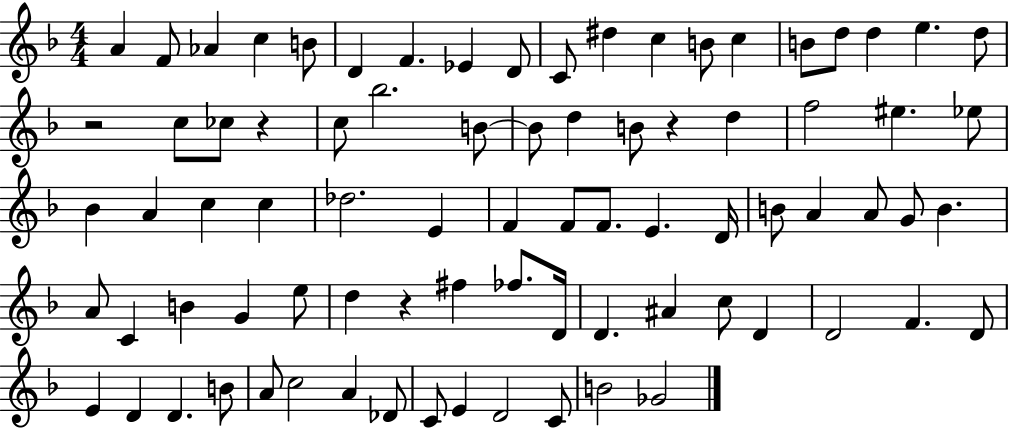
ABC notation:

X:1
T:
M:4/4
L:1/8
K:F
A2 F _A2 c2 =B | D2 F3 _E2 D | C ^d2 c2 =B c2 | =B d d2 e3 d |
z4 c _c z2 | c b6 =B- | =B d2 =B z2 d2 | f4 ^e3 _e |
B2 A2 c2 c2 | _d6 E2 | F2 F F3/2 E3 D/2 | =B A2 A G =B3 |
A C2 =B2 G2 e | d2 z2 ^f2 _f3/2 D/2 | D3 ^A2 c D2 | D4 F3 D |
E2 D2 D3 =B | A c4 A2 _D | C E2 D4 C | =B4 _G4 |]